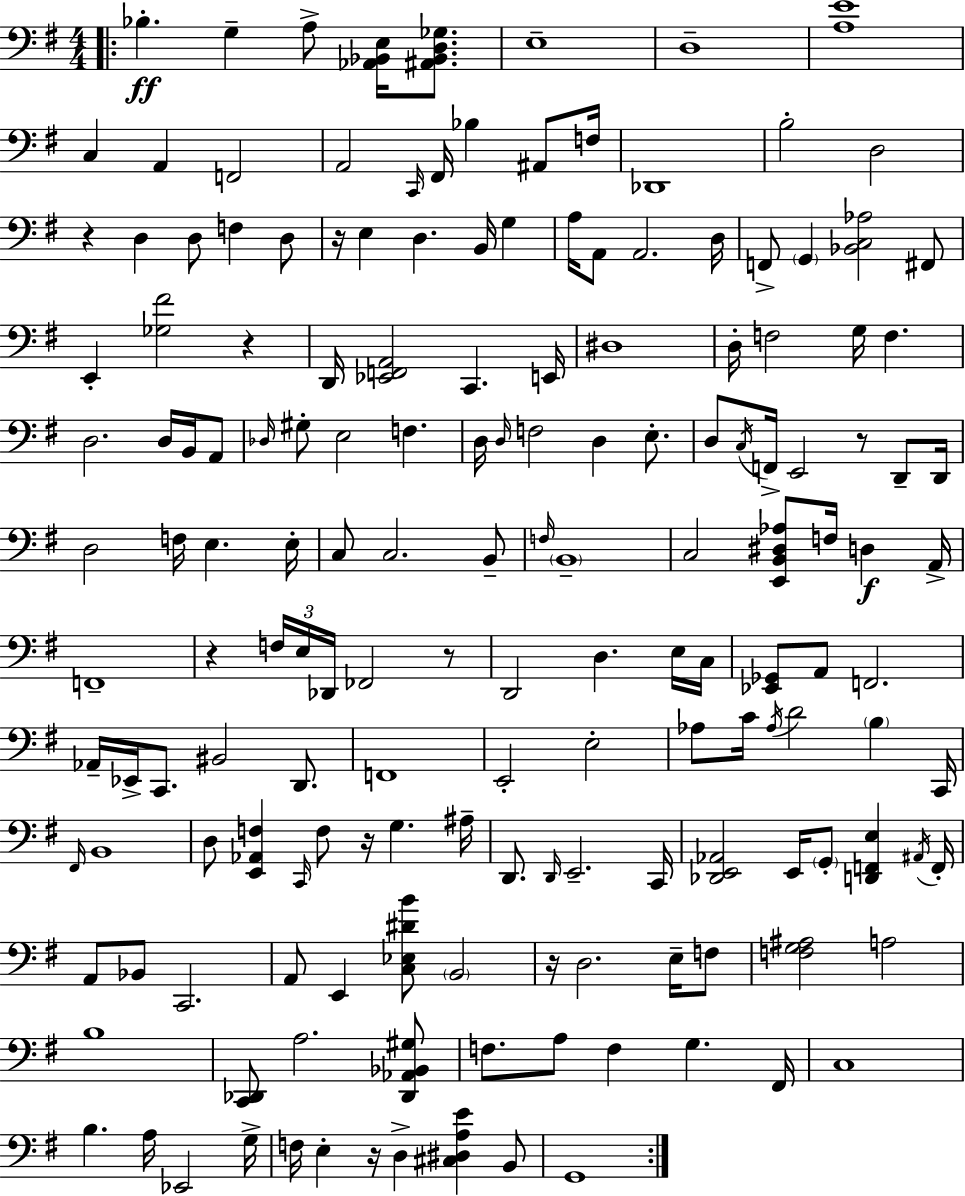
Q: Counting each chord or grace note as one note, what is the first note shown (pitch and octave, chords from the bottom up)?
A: Bb3